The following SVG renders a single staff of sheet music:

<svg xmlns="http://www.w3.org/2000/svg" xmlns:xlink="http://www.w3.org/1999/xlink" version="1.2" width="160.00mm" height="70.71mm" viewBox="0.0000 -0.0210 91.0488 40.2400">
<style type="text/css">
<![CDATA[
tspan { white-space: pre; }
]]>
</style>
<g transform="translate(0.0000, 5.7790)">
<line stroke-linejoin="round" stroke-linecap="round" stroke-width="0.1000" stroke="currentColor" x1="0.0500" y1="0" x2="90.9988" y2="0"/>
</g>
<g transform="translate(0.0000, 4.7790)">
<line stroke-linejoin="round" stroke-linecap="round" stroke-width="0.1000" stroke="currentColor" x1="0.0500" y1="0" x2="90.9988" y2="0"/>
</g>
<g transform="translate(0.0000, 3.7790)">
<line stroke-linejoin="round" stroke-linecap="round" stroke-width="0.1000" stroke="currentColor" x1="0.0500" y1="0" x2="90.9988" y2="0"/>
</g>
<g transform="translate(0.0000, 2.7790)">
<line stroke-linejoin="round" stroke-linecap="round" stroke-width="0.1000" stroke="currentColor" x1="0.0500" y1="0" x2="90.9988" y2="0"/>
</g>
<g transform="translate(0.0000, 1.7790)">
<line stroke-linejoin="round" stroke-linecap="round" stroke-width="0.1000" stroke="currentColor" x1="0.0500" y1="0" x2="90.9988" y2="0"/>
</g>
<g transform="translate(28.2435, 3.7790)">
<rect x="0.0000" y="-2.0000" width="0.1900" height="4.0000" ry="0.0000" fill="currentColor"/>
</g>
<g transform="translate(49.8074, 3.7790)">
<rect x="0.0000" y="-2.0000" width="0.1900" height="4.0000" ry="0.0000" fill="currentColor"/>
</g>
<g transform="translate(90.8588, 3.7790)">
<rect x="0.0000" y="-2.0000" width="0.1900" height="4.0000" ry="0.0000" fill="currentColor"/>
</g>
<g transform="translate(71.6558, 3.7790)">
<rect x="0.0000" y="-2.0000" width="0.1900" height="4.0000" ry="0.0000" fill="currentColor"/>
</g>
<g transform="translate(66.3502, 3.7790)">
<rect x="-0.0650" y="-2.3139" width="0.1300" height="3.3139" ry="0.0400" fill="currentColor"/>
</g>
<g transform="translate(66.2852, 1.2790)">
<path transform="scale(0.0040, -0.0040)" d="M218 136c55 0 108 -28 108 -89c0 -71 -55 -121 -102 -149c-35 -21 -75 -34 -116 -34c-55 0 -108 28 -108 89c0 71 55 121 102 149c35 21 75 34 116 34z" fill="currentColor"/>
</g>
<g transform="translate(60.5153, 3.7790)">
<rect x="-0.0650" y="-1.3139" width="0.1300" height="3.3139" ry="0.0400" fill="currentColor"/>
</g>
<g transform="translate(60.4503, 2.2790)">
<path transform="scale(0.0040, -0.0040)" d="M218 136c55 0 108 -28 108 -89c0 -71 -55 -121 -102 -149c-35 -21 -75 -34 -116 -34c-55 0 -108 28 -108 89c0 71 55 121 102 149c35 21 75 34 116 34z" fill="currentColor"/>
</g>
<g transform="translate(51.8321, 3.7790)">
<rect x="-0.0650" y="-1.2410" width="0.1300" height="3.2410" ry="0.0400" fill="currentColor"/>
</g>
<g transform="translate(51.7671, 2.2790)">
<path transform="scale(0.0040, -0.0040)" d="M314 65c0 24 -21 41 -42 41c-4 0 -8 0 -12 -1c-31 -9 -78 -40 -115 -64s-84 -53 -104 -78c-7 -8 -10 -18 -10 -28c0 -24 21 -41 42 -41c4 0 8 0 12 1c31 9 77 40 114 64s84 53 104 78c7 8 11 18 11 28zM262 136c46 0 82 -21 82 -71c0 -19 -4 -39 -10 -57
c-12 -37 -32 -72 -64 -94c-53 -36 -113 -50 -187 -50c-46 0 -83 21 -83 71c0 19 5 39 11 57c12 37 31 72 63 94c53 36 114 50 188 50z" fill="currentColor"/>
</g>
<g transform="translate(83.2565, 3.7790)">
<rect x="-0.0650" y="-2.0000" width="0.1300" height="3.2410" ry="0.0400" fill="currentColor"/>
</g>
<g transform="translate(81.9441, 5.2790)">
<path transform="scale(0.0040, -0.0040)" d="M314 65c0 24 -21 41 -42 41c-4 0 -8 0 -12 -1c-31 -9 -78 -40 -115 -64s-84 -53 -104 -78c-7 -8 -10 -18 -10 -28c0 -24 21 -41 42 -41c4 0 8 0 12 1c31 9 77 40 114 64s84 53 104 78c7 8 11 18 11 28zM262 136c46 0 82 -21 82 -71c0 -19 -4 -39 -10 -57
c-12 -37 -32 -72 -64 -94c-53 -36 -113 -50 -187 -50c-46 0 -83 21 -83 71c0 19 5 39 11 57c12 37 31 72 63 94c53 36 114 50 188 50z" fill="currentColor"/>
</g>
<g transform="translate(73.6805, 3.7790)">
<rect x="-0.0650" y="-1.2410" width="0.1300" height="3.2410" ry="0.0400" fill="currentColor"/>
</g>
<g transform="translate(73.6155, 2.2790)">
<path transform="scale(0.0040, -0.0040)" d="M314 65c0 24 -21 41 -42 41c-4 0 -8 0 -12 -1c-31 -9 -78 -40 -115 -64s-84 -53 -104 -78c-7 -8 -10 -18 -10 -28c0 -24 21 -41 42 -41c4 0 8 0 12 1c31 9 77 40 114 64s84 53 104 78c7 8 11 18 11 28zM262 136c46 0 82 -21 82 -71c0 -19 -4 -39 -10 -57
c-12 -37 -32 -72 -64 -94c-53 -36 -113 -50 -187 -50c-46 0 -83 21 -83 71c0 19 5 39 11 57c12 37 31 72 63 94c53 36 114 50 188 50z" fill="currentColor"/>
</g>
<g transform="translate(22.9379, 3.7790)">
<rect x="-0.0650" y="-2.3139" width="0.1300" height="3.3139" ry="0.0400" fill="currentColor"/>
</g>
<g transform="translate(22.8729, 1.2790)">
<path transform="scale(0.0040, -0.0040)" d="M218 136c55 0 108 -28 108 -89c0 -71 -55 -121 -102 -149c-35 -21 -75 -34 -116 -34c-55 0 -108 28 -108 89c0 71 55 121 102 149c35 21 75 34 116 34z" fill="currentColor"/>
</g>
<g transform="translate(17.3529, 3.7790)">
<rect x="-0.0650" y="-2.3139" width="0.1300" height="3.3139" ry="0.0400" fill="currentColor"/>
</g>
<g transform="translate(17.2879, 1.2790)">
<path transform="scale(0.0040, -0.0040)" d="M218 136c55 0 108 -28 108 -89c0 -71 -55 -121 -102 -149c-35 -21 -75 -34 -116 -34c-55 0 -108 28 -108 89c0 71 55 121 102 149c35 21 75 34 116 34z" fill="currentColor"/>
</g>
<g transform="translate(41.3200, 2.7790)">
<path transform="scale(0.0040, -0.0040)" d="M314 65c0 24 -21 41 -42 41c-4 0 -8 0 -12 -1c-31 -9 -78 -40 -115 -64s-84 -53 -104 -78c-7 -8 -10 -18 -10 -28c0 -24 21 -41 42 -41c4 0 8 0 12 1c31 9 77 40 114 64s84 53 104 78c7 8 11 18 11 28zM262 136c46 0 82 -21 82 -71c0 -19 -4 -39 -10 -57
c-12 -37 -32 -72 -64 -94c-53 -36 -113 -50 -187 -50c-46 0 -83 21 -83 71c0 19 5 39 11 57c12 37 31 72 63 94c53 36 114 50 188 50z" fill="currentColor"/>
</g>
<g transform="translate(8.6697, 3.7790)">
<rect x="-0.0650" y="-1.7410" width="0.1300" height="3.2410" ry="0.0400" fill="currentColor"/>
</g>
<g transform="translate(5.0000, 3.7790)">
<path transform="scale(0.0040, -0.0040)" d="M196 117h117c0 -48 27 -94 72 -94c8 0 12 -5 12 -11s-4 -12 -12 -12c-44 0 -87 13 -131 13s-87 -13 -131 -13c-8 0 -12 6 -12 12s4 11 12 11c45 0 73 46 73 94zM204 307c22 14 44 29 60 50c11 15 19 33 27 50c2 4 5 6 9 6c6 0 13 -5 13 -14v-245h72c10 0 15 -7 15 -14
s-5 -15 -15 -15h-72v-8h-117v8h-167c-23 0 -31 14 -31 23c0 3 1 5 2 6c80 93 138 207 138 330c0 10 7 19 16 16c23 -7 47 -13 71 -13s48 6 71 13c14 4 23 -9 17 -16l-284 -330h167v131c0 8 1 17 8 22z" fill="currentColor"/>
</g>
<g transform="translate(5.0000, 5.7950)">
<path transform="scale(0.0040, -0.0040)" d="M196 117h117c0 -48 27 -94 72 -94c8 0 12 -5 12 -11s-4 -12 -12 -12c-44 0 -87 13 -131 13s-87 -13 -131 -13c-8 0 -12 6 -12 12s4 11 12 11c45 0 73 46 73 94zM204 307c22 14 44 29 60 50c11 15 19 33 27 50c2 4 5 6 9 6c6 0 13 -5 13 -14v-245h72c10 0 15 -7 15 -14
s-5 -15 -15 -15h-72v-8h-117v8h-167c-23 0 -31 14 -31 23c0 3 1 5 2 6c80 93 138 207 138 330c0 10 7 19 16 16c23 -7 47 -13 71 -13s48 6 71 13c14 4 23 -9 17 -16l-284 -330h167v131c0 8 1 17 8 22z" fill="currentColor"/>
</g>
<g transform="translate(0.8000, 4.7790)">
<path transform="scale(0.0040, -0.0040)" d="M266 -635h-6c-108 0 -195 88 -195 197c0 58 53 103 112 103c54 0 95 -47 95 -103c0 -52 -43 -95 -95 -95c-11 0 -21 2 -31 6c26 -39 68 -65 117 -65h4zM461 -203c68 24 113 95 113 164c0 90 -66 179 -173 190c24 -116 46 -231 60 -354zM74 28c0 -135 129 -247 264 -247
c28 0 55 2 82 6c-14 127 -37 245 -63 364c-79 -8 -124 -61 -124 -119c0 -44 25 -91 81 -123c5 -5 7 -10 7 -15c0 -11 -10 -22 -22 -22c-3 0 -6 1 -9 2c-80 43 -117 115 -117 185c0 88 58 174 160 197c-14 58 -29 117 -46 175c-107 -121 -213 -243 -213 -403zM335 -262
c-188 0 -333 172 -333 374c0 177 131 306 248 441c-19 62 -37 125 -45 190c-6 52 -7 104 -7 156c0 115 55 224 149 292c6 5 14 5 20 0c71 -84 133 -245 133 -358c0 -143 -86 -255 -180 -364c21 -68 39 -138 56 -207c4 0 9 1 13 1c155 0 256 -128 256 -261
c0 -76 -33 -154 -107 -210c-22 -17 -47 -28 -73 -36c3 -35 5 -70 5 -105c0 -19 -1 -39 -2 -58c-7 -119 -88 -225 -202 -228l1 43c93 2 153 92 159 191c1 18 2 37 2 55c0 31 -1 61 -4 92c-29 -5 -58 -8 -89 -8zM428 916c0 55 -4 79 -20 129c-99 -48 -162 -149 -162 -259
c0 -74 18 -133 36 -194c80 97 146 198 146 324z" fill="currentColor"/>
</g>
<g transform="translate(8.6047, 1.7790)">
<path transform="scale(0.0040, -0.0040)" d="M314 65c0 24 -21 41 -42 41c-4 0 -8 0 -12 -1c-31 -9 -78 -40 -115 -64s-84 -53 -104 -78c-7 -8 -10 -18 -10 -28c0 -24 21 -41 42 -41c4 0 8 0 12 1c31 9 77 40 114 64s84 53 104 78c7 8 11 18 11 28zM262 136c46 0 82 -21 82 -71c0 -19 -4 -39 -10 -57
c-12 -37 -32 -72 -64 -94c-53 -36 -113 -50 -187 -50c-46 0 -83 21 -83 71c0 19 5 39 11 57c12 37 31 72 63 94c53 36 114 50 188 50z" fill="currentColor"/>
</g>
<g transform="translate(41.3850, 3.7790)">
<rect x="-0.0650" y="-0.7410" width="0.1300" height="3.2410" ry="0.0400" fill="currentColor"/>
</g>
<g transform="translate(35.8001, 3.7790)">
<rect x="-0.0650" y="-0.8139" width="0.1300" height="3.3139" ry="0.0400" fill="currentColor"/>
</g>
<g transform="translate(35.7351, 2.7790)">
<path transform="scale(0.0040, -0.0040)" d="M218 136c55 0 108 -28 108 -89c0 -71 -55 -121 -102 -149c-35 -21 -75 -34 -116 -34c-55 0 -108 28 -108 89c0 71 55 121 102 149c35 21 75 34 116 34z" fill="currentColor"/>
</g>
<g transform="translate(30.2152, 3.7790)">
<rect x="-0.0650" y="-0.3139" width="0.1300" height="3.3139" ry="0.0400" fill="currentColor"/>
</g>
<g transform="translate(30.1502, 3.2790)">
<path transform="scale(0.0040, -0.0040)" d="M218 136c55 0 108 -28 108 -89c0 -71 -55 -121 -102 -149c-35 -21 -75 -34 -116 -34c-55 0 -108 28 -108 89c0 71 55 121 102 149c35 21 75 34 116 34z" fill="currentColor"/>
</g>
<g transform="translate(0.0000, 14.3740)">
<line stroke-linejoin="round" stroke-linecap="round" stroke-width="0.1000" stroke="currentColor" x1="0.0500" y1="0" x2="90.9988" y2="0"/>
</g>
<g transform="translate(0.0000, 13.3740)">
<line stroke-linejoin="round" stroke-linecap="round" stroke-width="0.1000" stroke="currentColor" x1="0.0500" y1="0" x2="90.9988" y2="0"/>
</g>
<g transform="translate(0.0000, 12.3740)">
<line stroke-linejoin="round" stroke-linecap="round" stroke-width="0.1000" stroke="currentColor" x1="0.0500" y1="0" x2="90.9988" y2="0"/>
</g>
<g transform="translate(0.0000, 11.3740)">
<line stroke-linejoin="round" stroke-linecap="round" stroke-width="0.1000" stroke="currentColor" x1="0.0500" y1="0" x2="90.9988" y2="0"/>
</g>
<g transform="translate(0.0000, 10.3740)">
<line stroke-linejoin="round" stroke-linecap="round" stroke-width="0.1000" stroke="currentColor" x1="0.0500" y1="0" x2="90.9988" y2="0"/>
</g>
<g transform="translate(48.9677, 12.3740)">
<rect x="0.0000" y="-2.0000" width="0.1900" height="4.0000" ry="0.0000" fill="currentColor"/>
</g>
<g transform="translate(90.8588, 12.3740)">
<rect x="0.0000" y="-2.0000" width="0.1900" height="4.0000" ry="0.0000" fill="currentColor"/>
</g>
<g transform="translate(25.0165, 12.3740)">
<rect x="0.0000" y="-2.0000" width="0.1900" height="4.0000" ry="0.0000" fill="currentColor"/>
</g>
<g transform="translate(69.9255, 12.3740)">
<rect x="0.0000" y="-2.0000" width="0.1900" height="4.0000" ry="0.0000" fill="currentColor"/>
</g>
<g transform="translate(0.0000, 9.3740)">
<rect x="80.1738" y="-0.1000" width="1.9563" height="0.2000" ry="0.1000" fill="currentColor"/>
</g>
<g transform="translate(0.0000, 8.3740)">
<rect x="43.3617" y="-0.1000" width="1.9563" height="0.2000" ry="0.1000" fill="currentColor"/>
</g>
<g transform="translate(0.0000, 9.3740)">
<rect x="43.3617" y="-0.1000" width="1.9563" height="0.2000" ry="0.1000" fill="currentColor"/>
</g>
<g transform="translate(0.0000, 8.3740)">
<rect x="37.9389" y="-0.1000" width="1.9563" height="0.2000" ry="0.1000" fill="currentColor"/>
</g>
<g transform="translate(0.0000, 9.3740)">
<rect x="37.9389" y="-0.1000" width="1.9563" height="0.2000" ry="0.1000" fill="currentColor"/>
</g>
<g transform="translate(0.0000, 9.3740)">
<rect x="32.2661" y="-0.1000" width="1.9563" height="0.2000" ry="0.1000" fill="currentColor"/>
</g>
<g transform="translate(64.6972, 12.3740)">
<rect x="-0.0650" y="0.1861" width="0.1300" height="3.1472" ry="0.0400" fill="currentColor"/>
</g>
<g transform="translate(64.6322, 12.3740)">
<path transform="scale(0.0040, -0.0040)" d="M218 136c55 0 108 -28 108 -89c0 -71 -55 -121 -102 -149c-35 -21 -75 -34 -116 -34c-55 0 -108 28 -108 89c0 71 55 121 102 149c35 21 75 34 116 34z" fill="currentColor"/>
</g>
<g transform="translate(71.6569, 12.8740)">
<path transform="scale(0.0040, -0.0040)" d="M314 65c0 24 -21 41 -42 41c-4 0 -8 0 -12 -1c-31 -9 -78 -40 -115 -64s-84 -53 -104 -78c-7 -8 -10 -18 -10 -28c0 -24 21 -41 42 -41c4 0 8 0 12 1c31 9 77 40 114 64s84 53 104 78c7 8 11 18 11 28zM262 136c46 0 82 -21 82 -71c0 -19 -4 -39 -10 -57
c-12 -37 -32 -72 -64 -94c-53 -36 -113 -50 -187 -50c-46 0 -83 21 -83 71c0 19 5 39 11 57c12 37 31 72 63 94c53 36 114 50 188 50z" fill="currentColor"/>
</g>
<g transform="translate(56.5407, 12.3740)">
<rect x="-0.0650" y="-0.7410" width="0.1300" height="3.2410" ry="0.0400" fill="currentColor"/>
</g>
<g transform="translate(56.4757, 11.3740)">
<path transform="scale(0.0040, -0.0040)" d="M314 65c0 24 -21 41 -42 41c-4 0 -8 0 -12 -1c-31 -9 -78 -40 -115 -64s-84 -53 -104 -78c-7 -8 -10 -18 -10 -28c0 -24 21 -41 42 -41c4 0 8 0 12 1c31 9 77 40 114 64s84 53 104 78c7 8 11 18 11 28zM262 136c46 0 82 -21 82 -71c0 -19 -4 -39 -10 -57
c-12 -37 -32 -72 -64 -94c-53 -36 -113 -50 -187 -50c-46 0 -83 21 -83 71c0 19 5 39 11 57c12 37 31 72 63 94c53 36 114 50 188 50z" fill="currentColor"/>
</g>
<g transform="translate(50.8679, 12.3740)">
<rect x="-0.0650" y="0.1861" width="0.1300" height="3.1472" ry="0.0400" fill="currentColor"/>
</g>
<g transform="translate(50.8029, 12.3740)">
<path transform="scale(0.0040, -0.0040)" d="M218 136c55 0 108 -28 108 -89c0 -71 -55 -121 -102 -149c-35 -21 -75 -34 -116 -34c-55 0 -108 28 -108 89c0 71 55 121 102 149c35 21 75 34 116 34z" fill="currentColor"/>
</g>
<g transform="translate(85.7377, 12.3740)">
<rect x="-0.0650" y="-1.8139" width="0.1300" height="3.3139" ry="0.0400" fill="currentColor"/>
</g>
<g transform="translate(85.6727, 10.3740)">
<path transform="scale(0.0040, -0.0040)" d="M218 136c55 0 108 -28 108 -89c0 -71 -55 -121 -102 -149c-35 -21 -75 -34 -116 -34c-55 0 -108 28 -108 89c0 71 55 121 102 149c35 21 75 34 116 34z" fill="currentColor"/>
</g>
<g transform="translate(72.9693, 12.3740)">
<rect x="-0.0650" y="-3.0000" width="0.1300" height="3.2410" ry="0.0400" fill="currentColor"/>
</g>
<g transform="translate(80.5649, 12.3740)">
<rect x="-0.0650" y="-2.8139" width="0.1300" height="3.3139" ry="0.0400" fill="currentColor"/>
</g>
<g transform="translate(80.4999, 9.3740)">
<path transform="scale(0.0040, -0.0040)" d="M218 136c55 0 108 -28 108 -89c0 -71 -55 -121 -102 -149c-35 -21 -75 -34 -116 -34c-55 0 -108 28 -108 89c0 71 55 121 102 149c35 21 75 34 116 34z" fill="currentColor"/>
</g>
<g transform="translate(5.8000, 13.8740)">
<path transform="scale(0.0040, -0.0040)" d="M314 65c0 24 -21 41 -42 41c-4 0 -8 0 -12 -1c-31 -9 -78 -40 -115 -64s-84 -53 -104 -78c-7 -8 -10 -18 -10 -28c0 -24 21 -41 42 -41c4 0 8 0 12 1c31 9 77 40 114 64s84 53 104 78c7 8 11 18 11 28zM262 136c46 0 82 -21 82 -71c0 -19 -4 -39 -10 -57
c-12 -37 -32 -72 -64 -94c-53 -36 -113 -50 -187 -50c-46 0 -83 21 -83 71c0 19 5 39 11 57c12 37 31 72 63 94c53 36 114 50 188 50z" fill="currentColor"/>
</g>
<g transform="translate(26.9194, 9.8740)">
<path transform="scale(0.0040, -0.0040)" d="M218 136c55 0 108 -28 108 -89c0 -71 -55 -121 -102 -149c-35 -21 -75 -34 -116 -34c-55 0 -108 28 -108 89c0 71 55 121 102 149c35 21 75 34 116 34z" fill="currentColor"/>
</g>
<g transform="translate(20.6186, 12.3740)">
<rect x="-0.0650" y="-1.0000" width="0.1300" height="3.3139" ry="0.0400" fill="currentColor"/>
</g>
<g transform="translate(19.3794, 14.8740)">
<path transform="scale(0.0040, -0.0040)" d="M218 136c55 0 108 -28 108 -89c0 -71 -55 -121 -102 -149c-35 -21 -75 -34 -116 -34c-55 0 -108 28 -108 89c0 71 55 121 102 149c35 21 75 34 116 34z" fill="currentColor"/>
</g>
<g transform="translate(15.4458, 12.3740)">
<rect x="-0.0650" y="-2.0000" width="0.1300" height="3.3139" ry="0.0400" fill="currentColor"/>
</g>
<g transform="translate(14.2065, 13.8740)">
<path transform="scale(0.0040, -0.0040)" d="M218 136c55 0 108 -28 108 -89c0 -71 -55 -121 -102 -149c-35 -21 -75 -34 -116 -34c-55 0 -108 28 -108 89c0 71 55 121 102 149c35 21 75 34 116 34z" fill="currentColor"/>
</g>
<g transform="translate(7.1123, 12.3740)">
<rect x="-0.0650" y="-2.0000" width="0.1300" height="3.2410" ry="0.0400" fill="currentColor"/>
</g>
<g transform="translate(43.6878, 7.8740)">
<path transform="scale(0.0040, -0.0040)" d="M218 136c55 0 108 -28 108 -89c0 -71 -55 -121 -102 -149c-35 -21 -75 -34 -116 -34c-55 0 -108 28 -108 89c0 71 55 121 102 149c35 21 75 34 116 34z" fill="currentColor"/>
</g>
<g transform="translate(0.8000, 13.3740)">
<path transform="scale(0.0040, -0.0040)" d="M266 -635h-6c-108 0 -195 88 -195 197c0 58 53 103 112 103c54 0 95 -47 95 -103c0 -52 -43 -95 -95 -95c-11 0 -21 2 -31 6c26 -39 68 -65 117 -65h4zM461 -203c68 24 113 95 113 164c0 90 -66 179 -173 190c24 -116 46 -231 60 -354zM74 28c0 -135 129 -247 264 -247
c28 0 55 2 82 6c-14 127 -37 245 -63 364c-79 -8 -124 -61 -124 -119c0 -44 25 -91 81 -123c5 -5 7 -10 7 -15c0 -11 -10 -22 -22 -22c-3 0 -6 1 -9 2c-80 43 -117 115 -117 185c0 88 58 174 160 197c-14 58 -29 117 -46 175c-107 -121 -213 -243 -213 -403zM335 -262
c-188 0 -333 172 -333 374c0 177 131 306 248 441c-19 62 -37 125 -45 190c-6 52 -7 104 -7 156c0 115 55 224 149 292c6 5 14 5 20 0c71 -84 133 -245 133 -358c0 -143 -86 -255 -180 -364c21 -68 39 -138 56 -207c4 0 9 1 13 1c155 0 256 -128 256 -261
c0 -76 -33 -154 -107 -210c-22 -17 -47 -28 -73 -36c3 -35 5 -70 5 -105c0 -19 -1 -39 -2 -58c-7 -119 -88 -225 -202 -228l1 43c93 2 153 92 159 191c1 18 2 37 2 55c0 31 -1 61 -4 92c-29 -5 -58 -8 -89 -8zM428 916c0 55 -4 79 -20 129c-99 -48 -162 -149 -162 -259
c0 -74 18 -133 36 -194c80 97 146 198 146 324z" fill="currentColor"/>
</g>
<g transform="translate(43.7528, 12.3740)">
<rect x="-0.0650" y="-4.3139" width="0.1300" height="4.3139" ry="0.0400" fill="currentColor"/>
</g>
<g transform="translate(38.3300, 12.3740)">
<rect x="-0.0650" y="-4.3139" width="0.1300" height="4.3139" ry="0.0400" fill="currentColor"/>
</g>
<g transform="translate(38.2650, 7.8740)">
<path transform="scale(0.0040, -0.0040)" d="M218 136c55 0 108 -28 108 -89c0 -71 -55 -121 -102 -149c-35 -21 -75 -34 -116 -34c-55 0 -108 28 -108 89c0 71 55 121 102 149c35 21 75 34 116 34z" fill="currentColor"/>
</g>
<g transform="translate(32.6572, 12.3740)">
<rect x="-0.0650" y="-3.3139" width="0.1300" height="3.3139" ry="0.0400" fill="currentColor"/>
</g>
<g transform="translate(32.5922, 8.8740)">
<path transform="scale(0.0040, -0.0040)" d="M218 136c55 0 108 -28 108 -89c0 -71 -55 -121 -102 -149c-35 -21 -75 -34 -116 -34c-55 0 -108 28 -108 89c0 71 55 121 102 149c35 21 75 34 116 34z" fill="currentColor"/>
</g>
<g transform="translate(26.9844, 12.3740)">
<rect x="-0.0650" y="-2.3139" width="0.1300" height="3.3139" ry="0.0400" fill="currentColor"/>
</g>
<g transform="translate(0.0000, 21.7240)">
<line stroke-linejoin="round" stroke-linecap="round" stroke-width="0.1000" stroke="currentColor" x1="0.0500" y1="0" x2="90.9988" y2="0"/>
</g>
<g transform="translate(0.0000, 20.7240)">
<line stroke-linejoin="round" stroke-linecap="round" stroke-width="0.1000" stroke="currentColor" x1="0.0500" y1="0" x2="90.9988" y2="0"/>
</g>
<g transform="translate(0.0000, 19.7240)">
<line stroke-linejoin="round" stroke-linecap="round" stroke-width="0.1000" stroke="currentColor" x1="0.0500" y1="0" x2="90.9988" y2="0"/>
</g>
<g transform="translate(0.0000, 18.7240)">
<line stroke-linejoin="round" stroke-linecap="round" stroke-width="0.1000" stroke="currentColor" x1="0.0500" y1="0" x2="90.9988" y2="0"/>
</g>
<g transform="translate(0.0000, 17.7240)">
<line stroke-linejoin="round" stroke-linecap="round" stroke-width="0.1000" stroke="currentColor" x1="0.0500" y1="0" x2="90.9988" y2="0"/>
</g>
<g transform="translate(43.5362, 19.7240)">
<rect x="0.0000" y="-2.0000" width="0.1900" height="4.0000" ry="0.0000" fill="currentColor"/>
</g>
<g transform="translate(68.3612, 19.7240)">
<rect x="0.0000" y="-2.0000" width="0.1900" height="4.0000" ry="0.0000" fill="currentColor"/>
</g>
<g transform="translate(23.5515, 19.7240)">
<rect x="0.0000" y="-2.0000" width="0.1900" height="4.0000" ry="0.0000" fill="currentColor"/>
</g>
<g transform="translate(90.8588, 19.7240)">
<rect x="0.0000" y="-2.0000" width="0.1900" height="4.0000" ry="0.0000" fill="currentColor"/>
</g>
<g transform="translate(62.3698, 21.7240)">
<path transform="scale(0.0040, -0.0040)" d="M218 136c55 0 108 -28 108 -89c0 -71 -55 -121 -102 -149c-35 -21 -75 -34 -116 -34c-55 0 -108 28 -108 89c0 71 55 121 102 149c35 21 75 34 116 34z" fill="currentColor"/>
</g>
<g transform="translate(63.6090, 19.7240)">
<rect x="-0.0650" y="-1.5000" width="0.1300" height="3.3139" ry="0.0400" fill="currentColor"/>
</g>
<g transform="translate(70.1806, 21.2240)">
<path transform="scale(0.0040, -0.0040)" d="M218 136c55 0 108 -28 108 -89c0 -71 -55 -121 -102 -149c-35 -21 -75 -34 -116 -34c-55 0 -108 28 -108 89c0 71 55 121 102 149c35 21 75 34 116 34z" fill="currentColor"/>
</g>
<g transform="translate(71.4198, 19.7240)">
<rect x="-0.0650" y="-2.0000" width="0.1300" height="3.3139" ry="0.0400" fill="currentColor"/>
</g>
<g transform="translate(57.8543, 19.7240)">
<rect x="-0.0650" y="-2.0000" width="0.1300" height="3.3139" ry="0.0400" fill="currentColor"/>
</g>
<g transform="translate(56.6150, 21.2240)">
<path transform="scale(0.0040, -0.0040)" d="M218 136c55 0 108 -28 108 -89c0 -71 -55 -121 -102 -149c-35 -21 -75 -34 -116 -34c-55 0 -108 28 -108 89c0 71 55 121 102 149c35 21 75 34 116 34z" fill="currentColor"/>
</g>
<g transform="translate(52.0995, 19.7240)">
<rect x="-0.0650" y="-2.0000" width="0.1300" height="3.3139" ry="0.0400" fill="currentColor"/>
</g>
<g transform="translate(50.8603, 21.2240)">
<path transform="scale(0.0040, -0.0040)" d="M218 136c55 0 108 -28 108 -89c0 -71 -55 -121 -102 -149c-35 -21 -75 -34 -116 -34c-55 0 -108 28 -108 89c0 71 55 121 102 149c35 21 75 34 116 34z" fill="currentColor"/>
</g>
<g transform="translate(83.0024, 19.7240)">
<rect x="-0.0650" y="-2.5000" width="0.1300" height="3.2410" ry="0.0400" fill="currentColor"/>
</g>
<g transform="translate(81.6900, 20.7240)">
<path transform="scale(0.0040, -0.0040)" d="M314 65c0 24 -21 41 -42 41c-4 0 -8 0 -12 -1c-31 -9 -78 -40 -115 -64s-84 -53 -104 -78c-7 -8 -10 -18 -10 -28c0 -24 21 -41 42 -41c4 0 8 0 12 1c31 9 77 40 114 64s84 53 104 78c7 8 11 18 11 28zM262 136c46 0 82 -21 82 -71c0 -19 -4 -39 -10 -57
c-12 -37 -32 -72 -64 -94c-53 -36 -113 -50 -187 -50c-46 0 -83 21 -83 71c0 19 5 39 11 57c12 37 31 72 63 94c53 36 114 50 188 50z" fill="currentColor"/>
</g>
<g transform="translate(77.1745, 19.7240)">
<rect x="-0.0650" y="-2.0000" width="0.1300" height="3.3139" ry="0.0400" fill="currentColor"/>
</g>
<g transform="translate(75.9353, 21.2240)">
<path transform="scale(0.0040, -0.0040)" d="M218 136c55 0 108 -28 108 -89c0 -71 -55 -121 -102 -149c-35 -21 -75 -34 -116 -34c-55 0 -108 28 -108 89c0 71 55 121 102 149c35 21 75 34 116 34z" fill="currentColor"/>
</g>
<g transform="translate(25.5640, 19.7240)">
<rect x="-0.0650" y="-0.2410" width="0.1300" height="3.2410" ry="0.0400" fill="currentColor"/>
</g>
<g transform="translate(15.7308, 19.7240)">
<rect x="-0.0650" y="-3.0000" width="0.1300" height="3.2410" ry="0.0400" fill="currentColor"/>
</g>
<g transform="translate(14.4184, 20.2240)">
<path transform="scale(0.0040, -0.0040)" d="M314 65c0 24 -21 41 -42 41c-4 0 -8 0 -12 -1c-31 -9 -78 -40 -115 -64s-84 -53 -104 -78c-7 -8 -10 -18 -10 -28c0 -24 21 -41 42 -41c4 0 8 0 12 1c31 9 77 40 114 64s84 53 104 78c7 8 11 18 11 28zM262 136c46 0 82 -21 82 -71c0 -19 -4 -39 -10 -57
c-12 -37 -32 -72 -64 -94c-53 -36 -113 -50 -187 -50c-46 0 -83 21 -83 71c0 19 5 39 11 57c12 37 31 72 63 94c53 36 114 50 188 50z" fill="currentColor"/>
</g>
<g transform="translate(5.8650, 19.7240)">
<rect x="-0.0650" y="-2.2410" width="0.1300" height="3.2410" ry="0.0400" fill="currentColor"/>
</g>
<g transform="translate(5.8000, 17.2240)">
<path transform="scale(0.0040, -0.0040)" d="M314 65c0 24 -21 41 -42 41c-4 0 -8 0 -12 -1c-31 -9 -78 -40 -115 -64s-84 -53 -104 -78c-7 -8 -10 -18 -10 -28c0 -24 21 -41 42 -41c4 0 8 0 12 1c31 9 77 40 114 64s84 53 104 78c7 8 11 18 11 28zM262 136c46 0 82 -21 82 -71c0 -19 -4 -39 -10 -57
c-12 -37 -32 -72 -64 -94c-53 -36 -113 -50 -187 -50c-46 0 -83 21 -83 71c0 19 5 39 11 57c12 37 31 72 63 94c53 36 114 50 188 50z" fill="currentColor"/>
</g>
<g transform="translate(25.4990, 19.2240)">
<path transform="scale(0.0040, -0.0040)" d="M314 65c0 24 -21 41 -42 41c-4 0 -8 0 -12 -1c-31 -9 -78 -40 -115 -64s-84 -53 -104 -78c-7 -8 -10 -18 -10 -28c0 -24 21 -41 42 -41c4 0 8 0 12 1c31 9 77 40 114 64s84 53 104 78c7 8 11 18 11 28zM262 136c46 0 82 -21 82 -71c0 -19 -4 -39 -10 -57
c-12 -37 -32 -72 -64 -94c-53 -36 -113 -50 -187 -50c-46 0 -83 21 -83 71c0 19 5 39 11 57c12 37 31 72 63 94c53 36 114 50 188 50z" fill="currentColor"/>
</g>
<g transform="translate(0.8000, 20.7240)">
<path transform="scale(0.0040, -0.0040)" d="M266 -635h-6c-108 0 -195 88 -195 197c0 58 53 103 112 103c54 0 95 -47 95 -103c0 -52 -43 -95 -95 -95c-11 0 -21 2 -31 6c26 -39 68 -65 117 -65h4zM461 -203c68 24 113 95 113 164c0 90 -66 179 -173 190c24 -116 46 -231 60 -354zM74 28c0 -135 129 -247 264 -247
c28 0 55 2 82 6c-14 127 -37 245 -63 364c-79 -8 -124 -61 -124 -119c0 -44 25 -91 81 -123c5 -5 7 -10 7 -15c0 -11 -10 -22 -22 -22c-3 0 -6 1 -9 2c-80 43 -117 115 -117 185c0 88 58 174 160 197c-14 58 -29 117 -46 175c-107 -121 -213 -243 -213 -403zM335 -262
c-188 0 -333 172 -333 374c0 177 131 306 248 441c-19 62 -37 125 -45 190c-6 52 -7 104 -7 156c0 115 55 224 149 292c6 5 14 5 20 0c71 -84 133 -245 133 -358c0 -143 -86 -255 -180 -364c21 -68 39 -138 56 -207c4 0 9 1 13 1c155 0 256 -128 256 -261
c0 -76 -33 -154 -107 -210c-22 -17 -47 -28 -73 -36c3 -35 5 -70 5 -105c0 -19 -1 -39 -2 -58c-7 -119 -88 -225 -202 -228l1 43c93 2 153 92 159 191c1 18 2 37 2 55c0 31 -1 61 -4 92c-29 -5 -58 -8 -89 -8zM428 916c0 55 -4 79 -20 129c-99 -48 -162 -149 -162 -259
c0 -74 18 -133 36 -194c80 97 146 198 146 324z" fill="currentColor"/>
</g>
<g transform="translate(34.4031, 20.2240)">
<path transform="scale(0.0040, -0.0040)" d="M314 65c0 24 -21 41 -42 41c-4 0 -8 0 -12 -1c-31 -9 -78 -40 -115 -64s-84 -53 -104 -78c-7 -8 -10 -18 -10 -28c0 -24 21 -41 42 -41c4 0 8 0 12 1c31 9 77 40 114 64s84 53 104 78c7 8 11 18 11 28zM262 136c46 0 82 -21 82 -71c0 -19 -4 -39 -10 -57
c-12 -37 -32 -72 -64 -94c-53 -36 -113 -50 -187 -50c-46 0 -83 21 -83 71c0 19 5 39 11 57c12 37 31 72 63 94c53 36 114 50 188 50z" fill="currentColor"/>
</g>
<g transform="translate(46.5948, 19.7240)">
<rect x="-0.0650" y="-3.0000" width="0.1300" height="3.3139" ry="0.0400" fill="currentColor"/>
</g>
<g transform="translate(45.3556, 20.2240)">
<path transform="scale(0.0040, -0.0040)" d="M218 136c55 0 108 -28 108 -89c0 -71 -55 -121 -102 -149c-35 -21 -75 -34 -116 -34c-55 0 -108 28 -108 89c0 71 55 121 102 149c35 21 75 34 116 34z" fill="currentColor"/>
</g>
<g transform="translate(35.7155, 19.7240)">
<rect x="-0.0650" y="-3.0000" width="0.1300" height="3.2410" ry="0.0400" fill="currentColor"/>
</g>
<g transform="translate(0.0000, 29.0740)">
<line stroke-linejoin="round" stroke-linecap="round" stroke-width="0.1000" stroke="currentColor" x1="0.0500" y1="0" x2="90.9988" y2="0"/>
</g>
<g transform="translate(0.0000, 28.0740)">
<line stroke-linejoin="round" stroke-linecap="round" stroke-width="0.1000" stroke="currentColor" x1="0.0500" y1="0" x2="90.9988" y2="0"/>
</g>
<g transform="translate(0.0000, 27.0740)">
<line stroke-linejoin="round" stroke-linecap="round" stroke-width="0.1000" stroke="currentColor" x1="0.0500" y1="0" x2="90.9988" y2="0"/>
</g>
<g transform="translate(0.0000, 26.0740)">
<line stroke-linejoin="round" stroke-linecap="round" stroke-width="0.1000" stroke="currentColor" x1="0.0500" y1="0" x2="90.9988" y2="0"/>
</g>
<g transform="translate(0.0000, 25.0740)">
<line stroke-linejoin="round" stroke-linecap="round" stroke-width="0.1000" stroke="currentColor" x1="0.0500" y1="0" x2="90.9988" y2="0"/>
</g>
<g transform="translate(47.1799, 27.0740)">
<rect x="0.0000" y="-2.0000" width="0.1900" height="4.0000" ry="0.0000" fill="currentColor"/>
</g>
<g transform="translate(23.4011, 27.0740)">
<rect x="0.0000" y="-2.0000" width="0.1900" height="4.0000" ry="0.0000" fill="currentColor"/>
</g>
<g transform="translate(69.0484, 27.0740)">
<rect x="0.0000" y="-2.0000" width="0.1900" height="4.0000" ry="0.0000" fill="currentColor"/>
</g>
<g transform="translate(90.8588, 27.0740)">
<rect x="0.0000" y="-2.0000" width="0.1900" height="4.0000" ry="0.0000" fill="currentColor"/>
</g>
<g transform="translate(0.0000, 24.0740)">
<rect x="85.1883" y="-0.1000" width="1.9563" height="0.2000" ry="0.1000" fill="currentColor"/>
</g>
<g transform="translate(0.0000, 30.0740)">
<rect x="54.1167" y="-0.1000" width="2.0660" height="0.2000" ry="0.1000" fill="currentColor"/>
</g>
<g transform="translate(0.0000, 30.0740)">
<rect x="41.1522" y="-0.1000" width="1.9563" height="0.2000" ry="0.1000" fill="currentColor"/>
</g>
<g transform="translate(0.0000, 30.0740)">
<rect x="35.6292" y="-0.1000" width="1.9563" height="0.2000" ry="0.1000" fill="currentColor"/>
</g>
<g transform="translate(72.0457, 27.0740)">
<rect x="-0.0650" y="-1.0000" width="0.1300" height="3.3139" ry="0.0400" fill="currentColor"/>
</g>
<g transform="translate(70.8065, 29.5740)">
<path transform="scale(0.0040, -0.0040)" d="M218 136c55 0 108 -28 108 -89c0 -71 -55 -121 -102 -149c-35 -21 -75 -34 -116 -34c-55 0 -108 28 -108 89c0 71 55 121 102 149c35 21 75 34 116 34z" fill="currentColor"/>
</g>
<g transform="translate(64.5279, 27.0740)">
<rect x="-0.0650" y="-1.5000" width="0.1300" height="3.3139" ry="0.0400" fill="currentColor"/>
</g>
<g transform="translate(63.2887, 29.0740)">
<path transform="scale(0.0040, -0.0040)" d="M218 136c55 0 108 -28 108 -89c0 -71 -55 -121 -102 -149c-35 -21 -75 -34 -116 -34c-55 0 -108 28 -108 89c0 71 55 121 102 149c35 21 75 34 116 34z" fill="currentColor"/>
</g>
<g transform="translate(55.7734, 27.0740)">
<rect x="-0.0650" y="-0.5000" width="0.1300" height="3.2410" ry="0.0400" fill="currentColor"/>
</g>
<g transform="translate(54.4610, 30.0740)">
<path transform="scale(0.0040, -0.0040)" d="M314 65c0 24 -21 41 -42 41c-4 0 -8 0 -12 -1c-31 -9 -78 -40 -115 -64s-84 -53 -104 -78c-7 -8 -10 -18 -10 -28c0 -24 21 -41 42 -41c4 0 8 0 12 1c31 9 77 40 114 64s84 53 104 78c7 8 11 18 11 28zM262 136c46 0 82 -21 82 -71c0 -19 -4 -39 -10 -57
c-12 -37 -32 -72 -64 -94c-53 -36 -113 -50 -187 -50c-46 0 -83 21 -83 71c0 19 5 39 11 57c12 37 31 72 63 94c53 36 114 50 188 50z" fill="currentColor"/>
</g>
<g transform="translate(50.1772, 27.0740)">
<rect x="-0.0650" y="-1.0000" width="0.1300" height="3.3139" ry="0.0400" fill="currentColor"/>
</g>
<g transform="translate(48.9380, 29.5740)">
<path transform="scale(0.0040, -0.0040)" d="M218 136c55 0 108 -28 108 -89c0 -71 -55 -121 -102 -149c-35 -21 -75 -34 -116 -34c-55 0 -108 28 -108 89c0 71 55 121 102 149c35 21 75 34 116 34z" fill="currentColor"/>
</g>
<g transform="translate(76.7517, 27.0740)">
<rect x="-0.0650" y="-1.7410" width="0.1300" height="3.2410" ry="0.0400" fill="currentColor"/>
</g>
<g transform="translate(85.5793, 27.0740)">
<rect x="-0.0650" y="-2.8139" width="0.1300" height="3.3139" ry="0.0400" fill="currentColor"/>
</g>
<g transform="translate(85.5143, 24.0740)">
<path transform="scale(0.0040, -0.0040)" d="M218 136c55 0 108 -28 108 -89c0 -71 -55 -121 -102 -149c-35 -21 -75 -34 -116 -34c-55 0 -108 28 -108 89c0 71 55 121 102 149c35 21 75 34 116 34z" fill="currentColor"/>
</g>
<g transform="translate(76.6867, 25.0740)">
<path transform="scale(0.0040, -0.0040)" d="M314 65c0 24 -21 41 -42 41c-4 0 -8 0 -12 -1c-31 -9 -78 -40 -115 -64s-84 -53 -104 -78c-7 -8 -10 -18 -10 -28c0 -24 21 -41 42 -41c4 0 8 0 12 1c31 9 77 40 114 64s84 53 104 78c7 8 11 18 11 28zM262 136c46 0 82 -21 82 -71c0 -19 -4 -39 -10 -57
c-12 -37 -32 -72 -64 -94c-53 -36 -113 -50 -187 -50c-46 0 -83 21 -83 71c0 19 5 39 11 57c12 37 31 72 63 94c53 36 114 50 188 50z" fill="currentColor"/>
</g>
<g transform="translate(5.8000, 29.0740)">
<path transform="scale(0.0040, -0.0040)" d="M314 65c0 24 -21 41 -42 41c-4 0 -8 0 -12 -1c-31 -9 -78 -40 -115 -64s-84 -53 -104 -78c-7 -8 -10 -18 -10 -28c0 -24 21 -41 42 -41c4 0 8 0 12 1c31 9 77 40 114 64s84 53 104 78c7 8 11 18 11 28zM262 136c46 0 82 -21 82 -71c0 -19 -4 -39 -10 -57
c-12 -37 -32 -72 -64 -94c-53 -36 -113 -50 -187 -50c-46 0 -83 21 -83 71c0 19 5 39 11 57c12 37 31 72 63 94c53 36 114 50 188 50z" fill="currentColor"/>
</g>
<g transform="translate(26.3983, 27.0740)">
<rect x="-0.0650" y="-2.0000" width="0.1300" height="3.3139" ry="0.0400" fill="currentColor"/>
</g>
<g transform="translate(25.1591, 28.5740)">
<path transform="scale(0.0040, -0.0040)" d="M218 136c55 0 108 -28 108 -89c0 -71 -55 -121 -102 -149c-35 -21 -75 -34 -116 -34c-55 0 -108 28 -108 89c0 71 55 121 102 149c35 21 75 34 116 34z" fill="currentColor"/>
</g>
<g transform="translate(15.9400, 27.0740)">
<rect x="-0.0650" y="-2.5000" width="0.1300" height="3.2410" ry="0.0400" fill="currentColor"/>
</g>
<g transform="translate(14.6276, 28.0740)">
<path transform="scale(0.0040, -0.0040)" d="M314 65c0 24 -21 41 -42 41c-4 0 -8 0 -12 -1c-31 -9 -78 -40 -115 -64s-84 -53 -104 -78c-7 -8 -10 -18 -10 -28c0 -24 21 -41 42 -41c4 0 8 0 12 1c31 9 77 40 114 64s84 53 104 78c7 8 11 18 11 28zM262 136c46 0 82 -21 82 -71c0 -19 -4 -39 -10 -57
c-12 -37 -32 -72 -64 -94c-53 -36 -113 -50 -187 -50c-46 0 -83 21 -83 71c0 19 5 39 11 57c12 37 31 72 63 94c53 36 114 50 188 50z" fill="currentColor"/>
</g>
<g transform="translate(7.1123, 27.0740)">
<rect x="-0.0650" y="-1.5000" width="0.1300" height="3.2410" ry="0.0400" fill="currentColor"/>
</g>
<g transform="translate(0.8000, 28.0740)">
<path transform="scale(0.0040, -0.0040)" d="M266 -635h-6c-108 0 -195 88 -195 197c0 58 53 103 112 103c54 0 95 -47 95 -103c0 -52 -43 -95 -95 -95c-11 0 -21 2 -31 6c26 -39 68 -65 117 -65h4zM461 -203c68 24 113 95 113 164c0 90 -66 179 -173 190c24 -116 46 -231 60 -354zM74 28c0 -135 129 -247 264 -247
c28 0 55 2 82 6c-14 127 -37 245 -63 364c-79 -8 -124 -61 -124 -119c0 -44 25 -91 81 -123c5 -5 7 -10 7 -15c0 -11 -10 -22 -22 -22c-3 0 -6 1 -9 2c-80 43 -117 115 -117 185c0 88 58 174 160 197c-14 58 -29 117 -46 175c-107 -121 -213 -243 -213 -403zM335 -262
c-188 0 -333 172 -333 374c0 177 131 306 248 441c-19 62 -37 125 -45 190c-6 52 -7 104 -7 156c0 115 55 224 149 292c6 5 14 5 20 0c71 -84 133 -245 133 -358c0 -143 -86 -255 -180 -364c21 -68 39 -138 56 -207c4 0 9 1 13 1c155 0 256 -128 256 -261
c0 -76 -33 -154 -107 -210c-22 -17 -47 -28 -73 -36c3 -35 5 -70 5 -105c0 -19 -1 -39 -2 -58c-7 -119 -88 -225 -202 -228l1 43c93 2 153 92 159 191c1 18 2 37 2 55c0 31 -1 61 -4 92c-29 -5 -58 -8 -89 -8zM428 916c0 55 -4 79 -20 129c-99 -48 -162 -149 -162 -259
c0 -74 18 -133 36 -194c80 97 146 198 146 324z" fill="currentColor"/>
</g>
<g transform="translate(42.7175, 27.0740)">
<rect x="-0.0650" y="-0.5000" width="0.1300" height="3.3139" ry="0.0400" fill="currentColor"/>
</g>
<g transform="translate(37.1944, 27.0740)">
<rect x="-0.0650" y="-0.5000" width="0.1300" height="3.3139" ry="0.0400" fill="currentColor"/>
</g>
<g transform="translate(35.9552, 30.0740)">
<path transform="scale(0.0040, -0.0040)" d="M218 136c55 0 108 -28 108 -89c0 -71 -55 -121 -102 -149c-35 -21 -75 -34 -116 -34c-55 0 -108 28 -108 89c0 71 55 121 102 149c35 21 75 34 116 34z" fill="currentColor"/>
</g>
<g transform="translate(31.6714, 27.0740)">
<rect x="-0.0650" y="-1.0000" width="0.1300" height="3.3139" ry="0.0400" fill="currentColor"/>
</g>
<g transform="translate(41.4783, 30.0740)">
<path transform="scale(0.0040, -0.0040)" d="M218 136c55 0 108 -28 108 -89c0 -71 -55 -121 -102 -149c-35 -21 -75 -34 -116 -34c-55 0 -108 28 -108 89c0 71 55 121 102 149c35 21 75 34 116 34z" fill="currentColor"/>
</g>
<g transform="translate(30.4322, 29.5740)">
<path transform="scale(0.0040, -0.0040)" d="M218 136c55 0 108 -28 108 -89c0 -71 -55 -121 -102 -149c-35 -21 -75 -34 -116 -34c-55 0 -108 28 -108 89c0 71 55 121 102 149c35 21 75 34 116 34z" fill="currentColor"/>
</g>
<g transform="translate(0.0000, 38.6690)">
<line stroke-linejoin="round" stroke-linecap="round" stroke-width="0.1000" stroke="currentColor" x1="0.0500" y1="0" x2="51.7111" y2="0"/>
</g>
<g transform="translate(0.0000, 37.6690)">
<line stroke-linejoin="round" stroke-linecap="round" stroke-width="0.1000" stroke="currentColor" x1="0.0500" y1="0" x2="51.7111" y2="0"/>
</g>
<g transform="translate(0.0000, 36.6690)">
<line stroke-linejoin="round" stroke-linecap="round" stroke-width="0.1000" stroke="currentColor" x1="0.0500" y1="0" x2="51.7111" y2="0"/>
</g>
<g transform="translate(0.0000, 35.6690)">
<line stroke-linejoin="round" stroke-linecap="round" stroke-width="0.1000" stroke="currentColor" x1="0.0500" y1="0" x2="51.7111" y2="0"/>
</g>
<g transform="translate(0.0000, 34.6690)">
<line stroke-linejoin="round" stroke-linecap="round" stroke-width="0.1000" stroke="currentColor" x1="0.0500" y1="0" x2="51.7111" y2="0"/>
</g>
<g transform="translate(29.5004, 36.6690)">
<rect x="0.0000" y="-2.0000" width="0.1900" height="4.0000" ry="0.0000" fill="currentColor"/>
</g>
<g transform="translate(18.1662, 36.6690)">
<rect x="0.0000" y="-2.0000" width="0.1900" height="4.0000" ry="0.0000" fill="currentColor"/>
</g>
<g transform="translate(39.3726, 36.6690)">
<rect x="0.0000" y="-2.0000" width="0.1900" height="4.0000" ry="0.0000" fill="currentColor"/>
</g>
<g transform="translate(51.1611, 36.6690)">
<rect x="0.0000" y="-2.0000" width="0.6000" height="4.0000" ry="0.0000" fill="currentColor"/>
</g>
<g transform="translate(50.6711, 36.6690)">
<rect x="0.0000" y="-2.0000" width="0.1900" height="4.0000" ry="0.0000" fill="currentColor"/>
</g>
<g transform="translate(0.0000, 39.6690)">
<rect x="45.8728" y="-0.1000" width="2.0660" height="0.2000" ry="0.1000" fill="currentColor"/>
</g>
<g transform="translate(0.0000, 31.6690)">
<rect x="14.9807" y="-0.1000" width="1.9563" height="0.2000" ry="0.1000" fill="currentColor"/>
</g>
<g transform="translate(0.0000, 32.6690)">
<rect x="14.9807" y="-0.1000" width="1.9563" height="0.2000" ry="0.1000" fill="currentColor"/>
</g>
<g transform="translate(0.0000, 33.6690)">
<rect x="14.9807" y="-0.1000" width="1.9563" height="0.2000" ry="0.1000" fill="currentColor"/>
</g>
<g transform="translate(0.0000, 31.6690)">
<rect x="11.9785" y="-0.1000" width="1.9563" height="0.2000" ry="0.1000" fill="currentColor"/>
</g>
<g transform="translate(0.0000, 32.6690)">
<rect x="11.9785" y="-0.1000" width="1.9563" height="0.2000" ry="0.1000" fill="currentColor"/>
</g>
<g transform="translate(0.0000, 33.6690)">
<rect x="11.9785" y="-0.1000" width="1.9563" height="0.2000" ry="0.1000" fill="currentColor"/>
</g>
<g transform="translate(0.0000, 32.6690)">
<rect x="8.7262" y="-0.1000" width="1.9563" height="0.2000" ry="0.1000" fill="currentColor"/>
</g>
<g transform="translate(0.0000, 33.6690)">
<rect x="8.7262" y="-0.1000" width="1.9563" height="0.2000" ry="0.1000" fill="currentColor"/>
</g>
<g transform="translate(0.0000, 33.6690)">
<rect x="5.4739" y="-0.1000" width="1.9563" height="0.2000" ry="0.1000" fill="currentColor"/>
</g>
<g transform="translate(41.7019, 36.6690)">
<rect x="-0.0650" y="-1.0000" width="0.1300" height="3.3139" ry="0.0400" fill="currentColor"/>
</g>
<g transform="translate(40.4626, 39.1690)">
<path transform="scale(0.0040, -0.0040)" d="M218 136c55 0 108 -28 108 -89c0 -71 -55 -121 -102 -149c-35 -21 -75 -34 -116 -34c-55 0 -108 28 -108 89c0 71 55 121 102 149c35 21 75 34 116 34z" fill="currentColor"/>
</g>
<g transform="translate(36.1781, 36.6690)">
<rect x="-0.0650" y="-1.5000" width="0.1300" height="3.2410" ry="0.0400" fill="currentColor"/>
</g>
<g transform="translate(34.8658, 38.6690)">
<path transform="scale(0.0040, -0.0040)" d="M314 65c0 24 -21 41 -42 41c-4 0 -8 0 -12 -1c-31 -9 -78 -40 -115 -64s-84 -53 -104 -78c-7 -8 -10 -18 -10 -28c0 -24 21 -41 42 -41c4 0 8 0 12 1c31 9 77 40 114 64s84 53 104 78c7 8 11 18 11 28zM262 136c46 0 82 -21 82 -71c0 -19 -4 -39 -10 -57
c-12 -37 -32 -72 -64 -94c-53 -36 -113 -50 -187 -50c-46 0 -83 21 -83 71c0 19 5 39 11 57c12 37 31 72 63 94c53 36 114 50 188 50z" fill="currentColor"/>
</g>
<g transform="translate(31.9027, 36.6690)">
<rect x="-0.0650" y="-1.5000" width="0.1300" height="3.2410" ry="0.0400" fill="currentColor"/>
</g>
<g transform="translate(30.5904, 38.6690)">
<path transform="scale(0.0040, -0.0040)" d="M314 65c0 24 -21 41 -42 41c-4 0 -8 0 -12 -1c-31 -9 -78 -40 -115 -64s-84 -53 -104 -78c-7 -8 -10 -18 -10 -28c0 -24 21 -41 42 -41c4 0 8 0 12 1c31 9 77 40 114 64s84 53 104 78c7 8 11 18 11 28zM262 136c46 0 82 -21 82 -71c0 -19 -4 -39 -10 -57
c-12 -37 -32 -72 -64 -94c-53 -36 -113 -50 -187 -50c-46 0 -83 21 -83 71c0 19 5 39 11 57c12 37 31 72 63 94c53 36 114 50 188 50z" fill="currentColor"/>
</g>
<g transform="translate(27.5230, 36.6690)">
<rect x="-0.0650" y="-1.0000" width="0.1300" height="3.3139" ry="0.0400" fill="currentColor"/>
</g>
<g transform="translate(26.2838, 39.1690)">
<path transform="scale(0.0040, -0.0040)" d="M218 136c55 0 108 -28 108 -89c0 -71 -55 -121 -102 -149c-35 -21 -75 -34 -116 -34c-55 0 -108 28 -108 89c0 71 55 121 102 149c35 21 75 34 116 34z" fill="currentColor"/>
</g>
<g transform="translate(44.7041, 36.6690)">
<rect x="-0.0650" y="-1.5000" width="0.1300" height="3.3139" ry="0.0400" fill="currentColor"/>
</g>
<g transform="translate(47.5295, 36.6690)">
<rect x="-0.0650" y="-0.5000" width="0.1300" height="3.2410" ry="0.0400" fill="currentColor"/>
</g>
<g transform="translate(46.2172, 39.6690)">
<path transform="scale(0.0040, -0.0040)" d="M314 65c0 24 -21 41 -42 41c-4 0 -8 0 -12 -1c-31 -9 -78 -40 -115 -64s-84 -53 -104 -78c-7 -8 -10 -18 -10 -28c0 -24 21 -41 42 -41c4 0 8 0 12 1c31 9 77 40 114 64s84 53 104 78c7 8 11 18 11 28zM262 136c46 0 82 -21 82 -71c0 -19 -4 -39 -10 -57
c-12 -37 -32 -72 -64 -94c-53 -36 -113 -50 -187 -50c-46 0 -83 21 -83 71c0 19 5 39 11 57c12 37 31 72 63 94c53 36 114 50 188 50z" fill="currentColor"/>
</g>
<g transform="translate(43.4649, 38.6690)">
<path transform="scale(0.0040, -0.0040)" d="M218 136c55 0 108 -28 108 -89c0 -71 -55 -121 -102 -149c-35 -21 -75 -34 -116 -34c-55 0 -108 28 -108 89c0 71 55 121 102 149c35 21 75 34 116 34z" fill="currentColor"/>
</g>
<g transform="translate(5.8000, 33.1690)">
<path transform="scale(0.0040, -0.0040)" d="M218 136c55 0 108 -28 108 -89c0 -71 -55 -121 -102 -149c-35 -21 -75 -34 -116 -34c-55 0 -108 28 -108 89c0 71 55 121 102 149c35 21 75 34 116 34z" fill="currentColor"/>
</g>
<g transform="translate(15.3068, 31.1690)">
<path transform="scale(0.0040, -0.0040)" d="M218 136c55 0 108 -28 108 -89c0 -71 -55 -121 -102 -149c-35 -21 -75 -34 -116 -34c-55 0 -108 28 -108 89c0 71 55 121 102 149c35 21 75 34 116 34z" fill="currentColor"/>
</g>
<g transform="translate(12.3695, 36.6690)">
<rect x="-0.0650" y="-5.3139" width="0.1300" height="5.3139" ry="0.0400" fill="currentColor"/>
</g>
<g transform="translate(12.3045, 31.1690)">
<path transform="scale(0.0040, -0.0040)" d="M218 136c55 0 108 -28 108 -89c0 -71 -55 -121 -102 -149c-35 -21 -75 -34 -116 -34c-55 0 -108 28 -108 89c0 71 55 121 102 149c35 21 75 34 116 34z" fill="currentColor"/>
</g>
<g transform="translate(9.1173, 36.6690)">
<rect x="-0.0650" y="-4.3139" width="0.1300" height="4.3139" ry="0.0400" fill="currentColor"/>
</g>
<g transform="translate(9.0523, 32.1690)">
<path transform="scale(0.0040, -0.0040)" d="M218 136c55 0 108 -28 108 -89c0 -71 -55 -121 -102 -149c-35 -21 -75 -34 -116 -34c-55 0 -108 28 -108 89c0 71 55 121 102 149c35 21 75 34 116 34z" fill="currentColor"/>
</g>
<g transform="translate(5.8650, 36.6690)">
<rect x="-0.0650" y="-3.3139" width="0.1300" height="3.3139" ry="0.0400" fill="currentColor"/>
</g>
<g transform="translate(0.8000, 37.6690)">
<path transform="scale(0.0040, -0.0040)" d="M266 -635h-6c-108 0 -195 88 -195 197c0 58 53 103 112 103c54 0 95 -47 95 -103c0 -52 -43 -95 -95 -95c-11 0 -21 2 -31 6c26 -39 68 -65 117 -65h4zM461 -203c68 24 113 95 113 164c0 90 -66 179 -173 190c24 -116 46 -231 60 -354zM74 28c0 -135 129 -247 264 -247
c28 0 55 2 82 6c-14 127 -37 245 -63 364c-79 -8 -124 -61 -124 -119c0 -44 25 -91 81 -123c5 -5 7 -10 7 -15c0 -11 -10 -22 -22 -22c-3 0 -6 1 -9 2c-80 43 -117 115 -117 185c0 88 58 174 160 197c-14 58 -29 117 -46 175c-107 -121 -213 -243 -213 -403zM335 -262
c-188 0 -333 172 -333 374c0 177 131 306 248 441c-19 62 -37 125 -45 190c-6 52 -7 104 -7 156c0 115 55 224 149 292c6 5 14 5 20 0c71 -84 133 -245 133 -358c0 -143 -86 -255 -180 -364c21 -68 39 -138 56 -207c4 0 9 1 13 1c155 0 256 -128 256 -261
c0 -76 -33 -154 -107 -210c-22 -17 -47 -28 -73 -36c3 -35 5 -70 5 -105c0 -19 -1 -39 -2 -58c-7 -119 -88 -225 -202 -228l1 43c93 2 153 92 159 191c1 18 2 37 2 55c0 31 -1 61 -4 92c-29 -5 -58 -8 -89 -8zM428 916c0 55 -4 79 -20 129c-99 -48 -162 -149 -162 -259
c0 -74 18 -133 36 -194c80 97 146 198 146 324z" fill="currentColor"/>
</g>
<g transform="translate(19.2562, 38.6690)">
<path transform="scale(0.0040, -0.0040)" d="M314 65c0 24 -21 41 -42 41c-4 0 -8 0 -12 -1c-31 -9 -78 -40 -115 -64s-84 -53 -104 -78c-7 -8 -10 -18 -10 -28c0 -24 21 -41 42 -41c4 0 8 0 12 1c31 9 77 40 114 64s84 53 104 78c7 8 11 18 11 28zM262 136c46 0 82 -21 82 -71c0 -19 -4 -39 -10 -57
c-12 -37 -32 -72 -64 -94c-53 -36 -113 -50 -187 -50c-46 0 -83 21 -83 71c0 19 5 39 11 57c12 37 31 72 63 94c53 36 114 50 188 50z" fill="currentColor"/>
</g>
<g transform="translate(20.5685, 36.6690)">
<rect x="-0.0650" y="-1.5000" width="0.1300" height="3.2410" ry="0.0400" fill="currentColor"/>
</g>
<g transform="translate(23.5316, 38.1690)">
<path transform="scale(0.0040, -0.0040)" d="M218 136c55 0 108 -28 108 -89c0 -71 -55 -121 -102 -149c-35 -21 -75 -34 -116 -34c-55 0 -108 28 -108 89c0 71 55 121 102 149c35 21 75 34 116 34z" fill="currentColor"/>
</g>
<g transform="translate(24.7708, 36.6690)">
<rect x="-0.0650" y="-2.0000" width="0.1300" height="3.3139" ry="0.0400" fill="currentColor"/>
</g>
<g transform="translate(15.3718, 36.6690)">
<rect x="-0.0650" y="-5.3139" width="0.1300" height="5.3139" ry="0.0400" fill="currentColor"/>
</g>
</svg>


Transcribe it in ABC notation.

X:1
T:
M:4/4
L:1/8
K:C
f4 g2 g2 | c2 d2 d4 | e4 e2 g2 | e4 F4 |
F4 F2 D2 | g2 b2 d'2 d'2 | B2 d4 B2 | A4 a2 f2 |
g4 A4 | c4 A4 | A2 F2 F2 E2 | F2 F2 G4 |
E4 G4 | F2 D2 C2 C2 | D2 C4 E2 | D2 f4 a2 |
b2 d'2 f'2 f'2 | E4 F2 D2 | E4 E4 | D2 E2 C4 |]